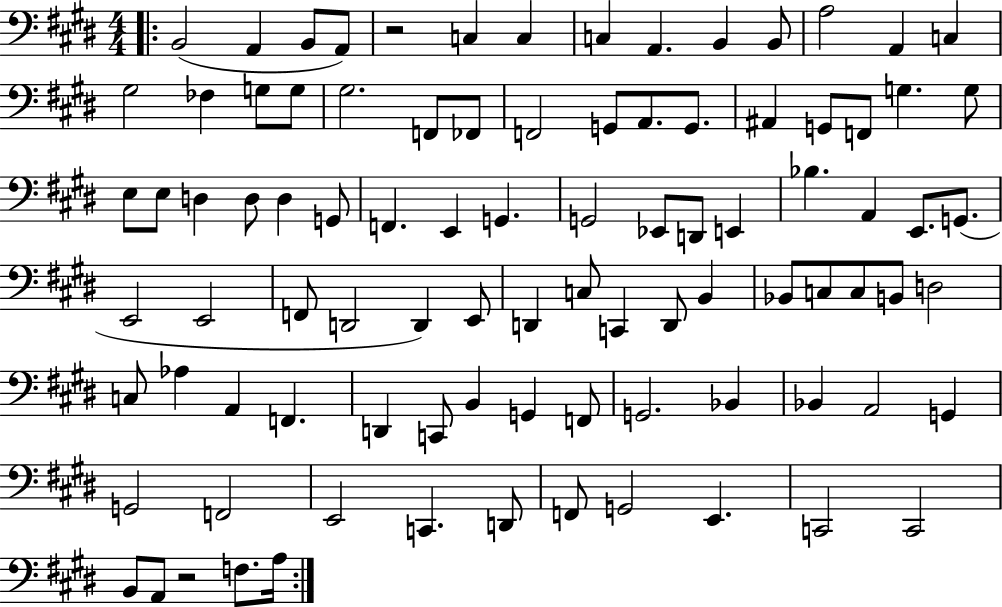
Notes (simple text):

B2/h A2/q B2/e A2/e R/h C3/q C3/q C3/q A2/q. B2/q B2/e A3/h A2/q C3/q G#3/h Fb3/q G3/e G3/e G#3/h. F2/e Fb2/e F2/h G2/e A2/e. G2/e. A#2/q G2/e F2/e G3/q. G3/e E3/e E3/e D3/q D3/e D3/q G2/e F2/q. E2/q G2/q. G2/h Eb2/e D2/e E2/q Bb3/q. A2/q E2/e. G2/e. E2/h E2/h F2/e D2/h D2/q E2/e D2/q C3/e C2/q D2/e B2/q Bb2/e C3/e C3/e B2/e D3/h C3/e Ab3/q A2/q F2/q. D2/q C2/e B2/q G2/q F2/e G2/h. Bb2/q Bb2/q A2/h G2/q G2/h F2/h E2/h C2/q. D2/e F2/e G2/h E2/q. C2/h C2/h B2/e A2/e R/h F3/e. A3/s